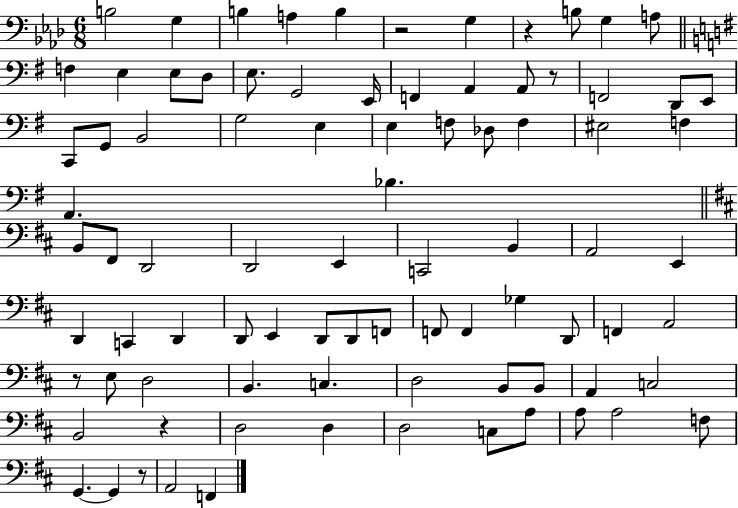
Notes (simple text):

B3/h G3/q B3/q A3/q B3/q R/h G3/q R/q B3/e G3/q A3/e F3/q E3/q E3/e D3/e E3/e. G2/h E2/s F2/q A2/q A2/e R/e F2/h D2/e E2/e C2/e G2/e B2/h G3/h E3/q E3/q F3/e Db3/e F3/q E#3/h F3/q A2/q. Bb3/q. B2/e F#2/e D2/h D2/h E2/q C2/h B2/q A2/h E2/q D2/q C2/q D2/q D2/e E2/q D2/e D2/e F2/e F2/e F2/q Gb3/q D2/e F2/q A2/h R/e E3/e D3/h B2/q. C3/q. D3/h B2/e B2/e A2/q C3/h B2/h R/q D3/h D3/q D3/h C3/e A3/e A3/e A3/h F3/e G2/q. G2/q R/e A2/h F2/q